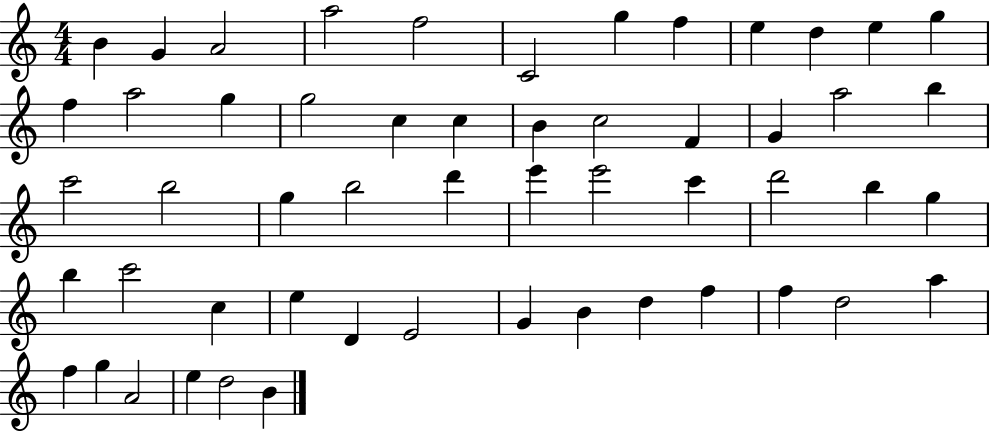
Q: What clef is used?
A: treble